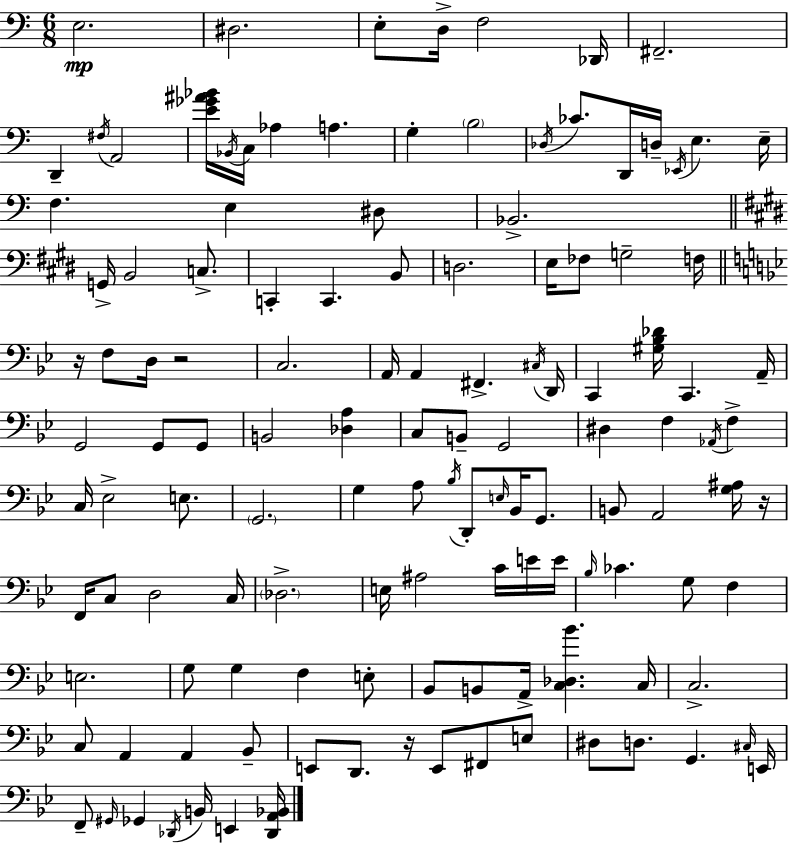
{
  \clef bass
  \numericTimeSignature
  \time 6/8
  \key a \minor
  e2.\mp | dis2. | e8-. d16-> f2 des,16 | fis,2.-- | \break d,4-- \acciaccatura { fis16 } a,2 | <e' ges' ais' bes'>16 \acciaccatura { bes,16 } c16 aes4 a4. | g4-. \parenthesize b2 | \acciaccatura { des16 } ces'8. d,16 d16-- \acciaccatura { ees,16 } e4. e16-- | \break f4. e4 dis8 | bes,2.-> | \bar "||" \break \key e \major g,16-> b,2 c8.-> | c,4-. c,4. b,8 | d2. | e16 fes8 g2-- f16 | \break \bar "||" \break \key bes \major r16 f8 d16 r2 | c2. | a,16 a,4 fis,4.-> \acciaccatura { cis16 } d,16 | c,4 <gis bes des'>16 c,4. a,16-- | \break g,2 g,8 g,8 | b,2 <des a>4 | c8 b,8-- g,2 | dis4 f4 \acciaccatura { aes,16 } f4-> | \break c16 ees2-> e8. | \parenthesize g,2. | g4 a8 \acciaccatura { bes16 } d,8-. \grace { e16 } bes,16 g,8. | b,8 a,2 <g ais>16 r16 | \break f,16 c8 d2 c16 | \parenthesize des2.-> | e16 ais2 c'16 e'16 e'16 | \grace { bes16 } ces'4. g8 f4 | \break e2. | g8 g4 f4 e8-. | bes,8 b,8 a,16-> <c des bes'>4. c16 | c2.-> | \break c8 a,4 a,4 bes,8-- | e,8 d,8. r16 e,8 fis,8 e8 | dis8 d8. g,4. \grace { cis16 } e,16 | f,8-- \grace { gis,16 } ges,4 \acciaccatura { des,16 } b,16 e,4 <des, a, bes,>16 | \break \bar "|."
}